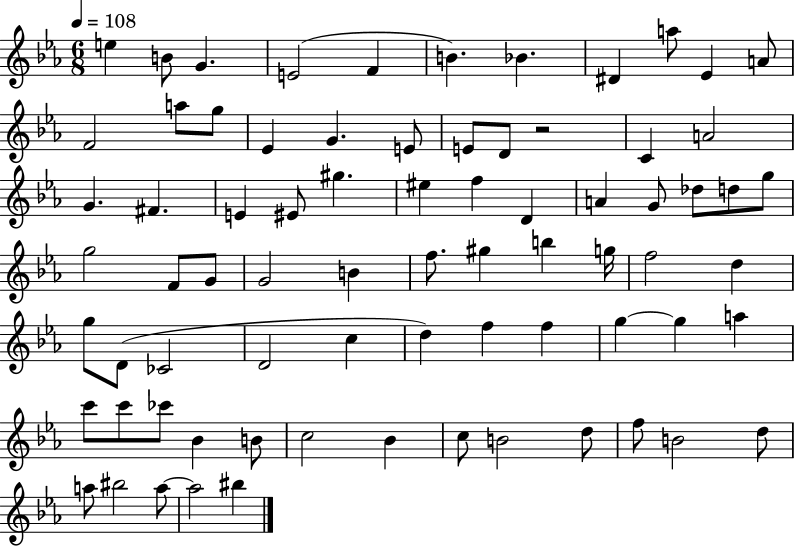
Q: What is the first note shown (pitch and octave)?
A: E5